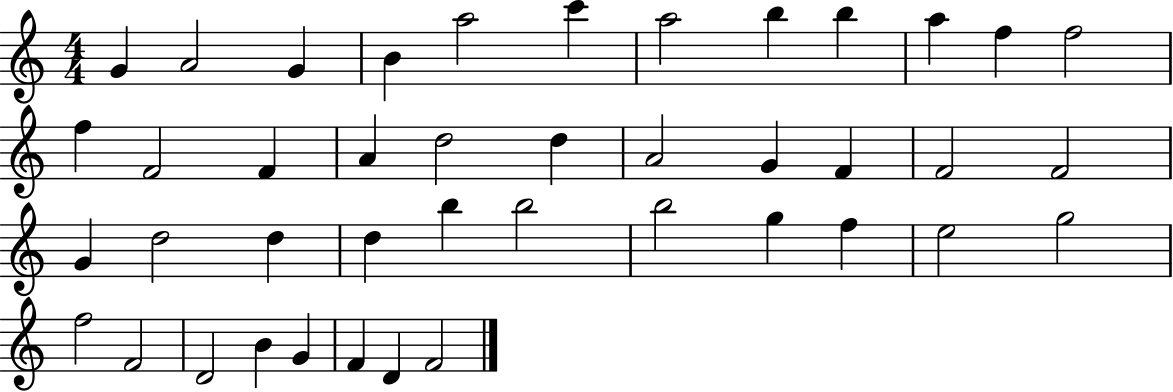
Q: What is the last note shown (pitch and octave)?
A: F4